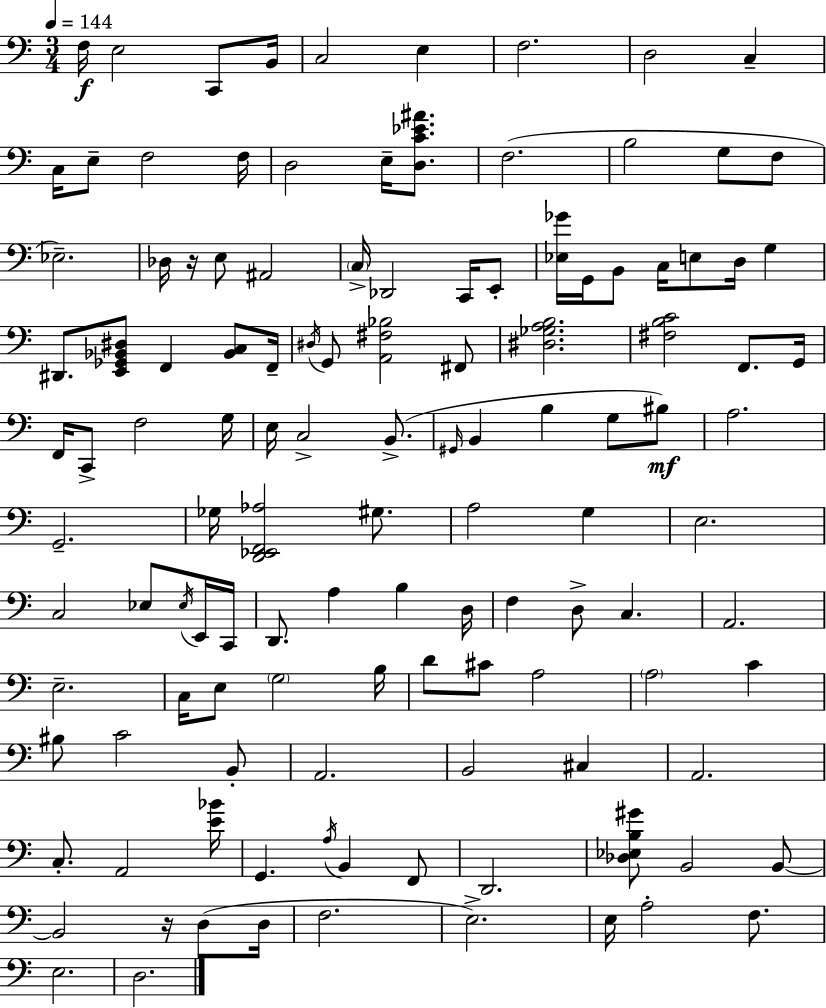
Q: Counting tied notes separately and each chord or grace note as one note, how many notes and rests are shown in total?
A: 121